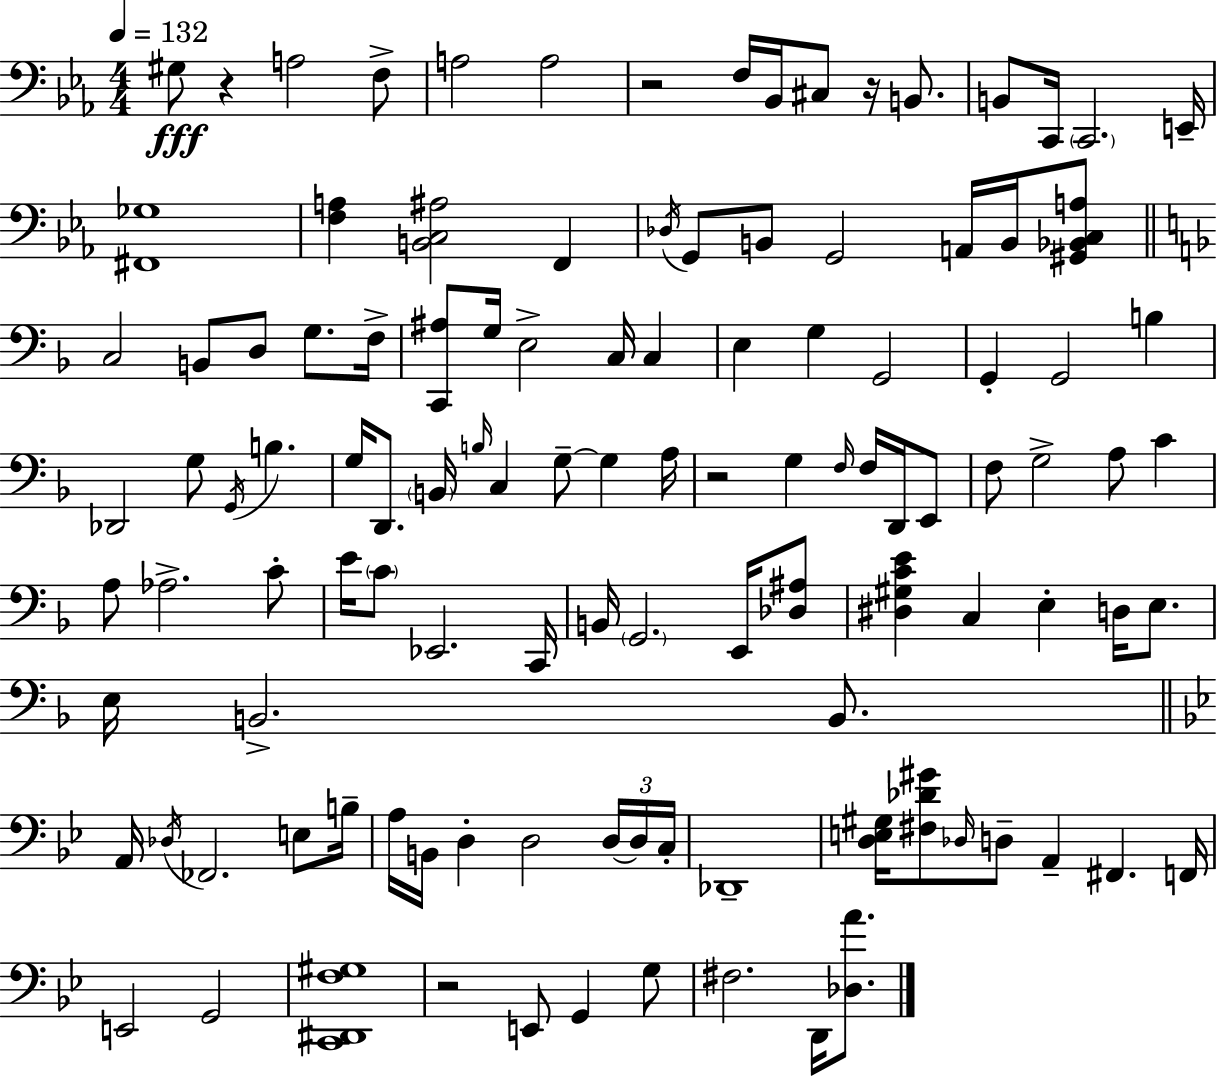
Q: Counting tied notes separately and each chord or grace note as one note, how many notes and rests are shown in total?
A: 114